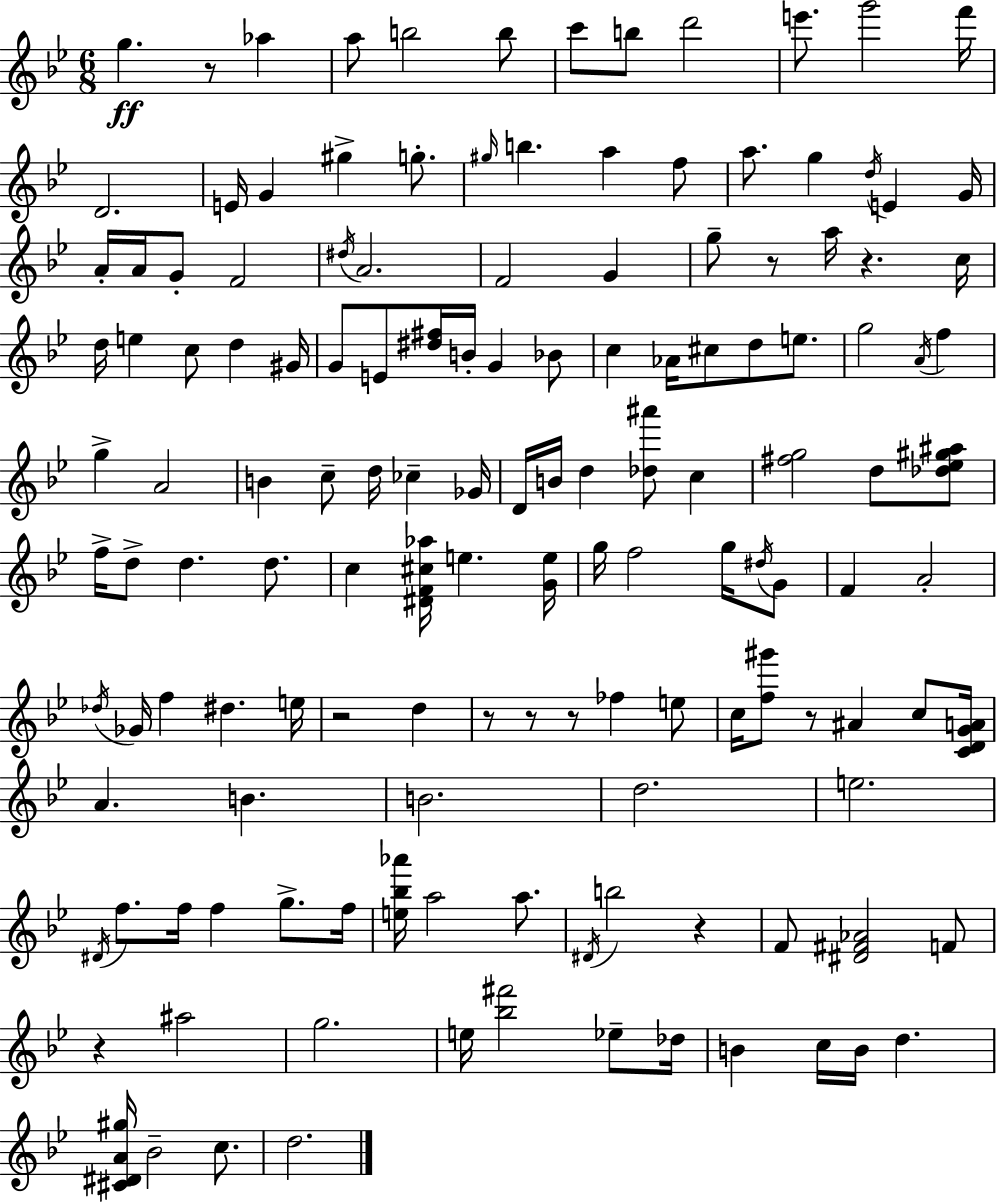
{
  \clef treble
  \numericTimeSignature
  \time 6/8
  \key bes \major
  g''4.\ff r8 aes''4 | a''8 b''2 b''8 | c'''8 b''8 d'''2 | e'''8. g'''2 f'''16 | \break d'2. | e'16 g'4 gis''4-> g''8.-. | \grace { gis''16 } b''4. a''4 f''8 | a''8. g''4 \acciaccatura { d''16 } e'4 g'16 | \break a'16-. a'16 g'8-. f'2 | \acciaccatura { dis''16 } a'2. | f'2 g'4 | g''8-- r8 a''16 r4. c''16 | \break d''16 e''4 c''8 d''4 gis'16 | g'8 e'8 <dis'' fis''>16 b'16-. g'4 bes'8 | c''4 aes'16 cis''8 d''8 e''8. | g''2 \acciaccatura { a'16 } f''4 | \break g''4-> a'2 | b'4 c''8-- d''16 ces''4-- ges'16 | d'16 b'16 d''4 <des'' ais'''>8 c''4 | <fis'' g''>2 d''8 <des'' ees'' gis'' ais''>8 | \break f''16-> d''8-> d''4. d''8. | c''4 <dis' f' cis'' aes''>16 e''4. <g' e''>16 | g''16 f''2 g''16 \acciaccatura { dis''16 } g'8 | f'4 a'2-. | \break \acciaccatura { des''16 } ges'16 f''4 dis''4. e''16 | r2 d''4 | r8 r8 r8 fes''4 e''8 | c''16 <f'' gis'''>8 r8 ais'4 c''8 <c' d' g' a'>16 | \break a'4. b'4. | b'2. | d''2. | e''2. | \break \acciaccatura { dis'16 } f''8. f''16 f''4 g''8.-> f''16 | <e'' bes'' aes'''>16 a''2 a''8. | \acciaccatura { dis'16 } b''2 r4 | f'8 <dis' fis' aes'>2 f'8 | \break r4 ais''2 | g''2. | e''16 <bes'' fis'''>2 ees''8-- des''16 | b'4 c''16 b'16 d''4. | \break <cis' dis' a' gis''>16 bes'2-- c''8. | d''2. | \bar "|."
}